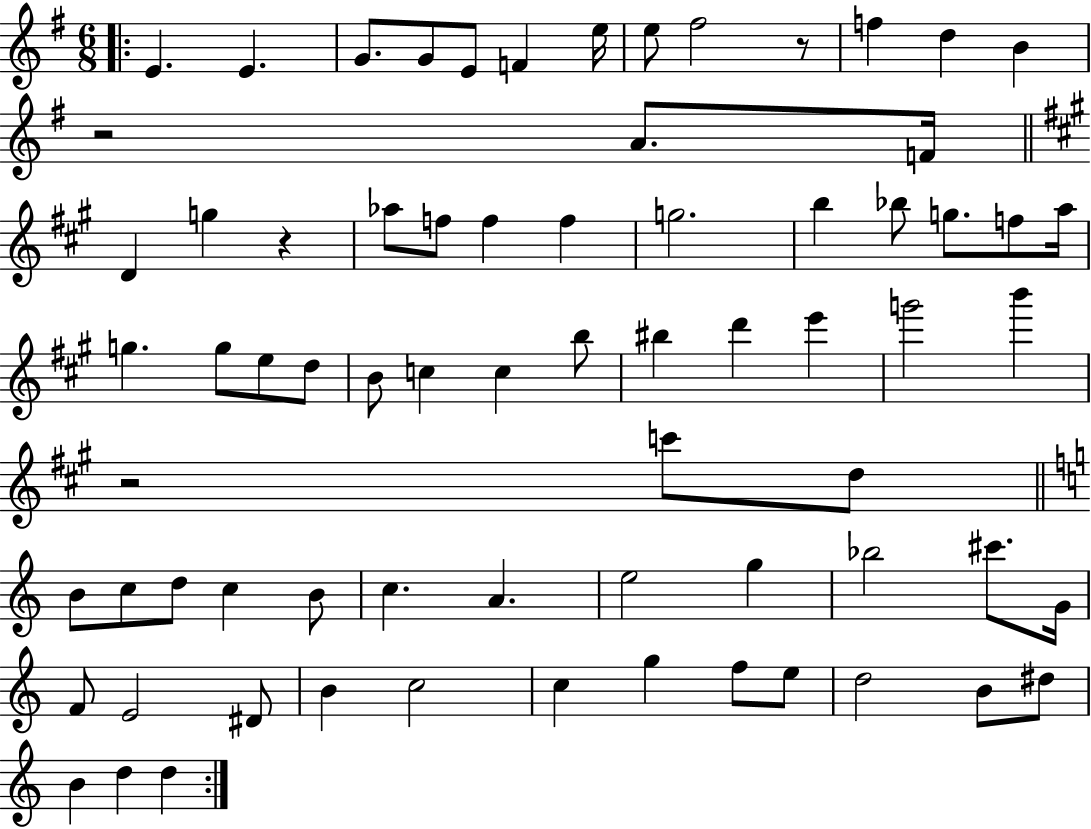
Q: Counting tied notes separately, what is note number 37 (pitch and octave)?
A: E6